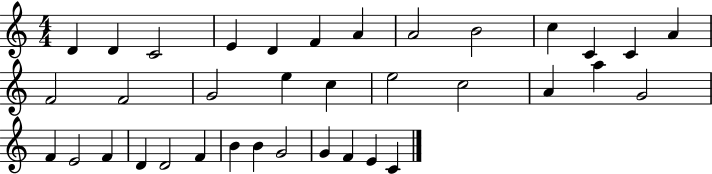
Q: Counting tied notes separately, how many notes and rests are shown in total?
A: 36